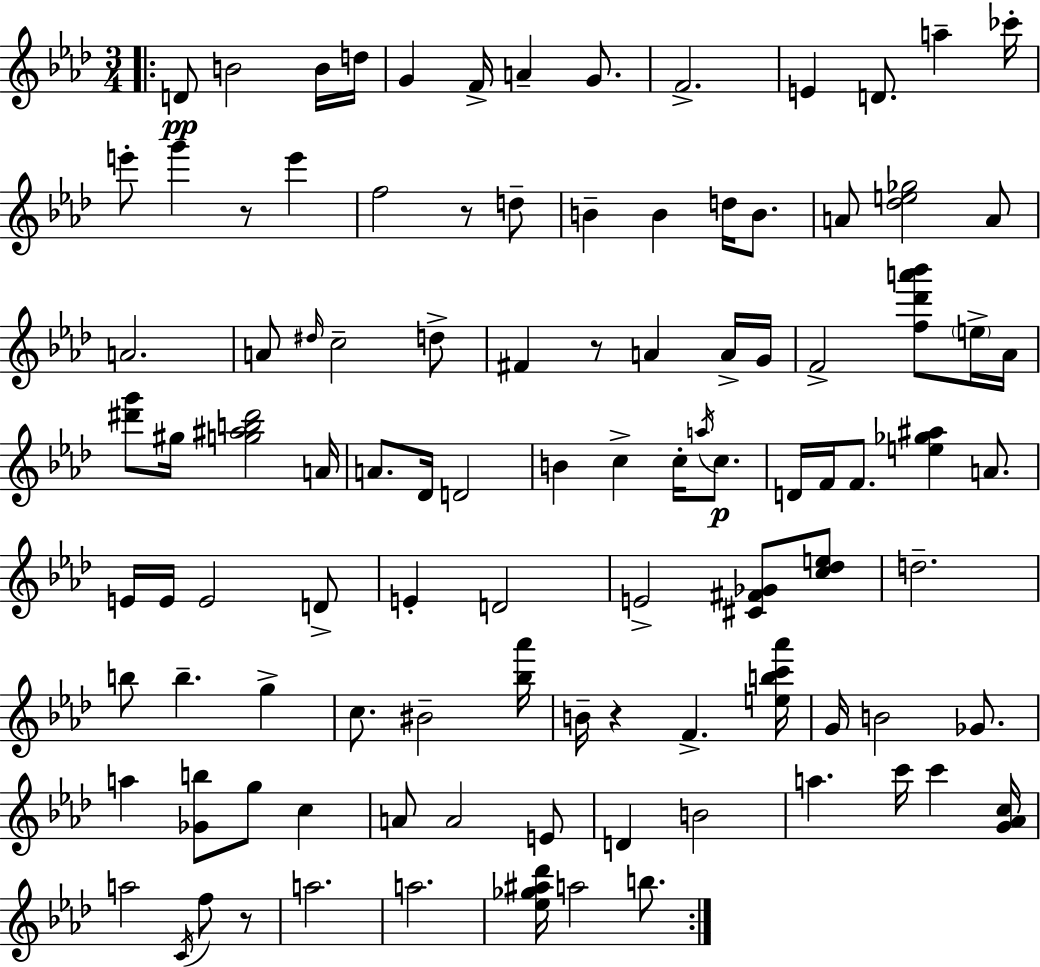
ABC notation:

X:1
T:
M:3/4
L:1/8
K:Fm
|: !pp!=D =B4 =B/2 =d/2 | G2 !accent!F/2 !tenuto!=A2 G3/2 | !accent!F6 | =E2 =D3/2 !tenuto!=a2 ._c'/2 |
.=e' g'2 z =e'2 | f4 z !tenuto!=d | !tenuto!=B2 =B2 =d/2 =B3/2 | =A [d=e_g]4 =A |
=A6 | =A {^d/2} !tenuto!c4 !accent!=d | ^F2 z =A2 !accent!=A/2 G/2 | !accent!F4 [fd'=a'b'] !accent!=e/2 _A/2 |
[^d'g'] ^g/2 [=g^a=b^d']4 =A/2 | =A3/2 D/2 =D4 | =B2 !accent!c2 .c/2 {/=a/2} !p!c3/2 | =D/2 F/2 F3/2 [=e_g^a]2 =A3/2 |
=E/2 =E/2 =E4 !accent!=D | .=E2 =D4 | !accent!=E4 [^C^F_G] [=cd=e] | !tenuto!=d6 |
=b !tenuto!=b3 !accent!g2 | c3/2 !tenuto!^B4 [_ba']/2 | !tenuto!=B/2 z2 !accent!F3 [=e=bc'a']/2 | G/2 =B4 _G3/2 |
=a2 [_G=b] =g c2 | =A =A4 =E | =D2 =B4 | =a3 c'/2 c'2 [G_Ac]/2 |
=a4 {/C/2} f z | =a6 | =a6 | [e_g^ad']/2 =a4 =b3/2 :|